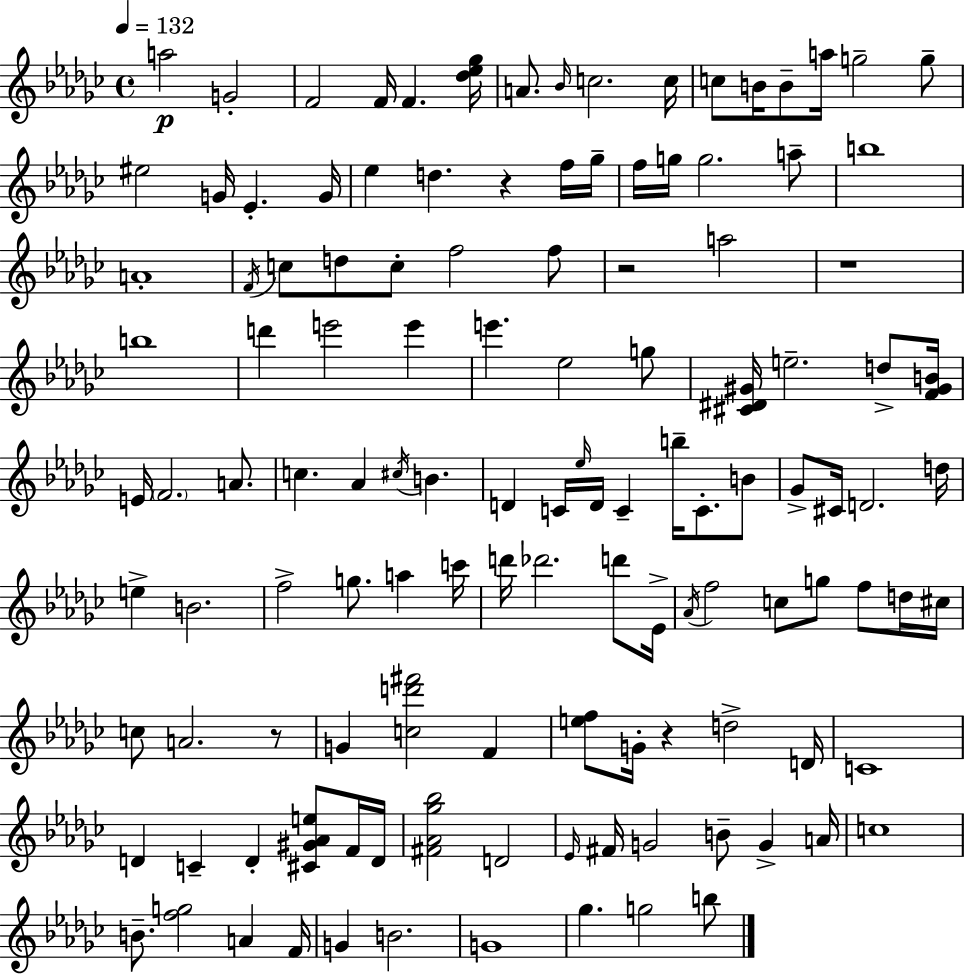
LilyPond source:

{
  \clef treble
  \time 4/4
  \defaultTimeSignature
  \key ees \minor
  \tempo 4 = 132
  a''2\p g'2-. | f'2 f'16 f'4. <des'' ees'' ges''>16 | a'8. \grace { bes'16 } c''2. c''16 | c''8 b'16 b'8-- a''16 g''2-- g''8-- | \break eis''2 g'16 ees'4.-. g'16 | ees''4 d''4. r4 f''16 ges''16-- | f''16 g''16 g''2. a''8-- | b''1 | \break a'1-. | \acciaccatura { f'16 } c''8 d''8 c''8-. f''2 f''8 | r2 a''2 | r1 | \break b''1 | d'''4 e'''2 e'''4 | e'''4. ees''2 g''8 | <cis' dis' gis'>16 e''2.-- d''8-> <f' gis' b'>16 | \break e'16 \parenthesize f'2. a'8. | c''4. aes'4 \acciaccatura { cis''16 } b'4. | d'4 c'16 \grace { ees''16 } d'16 c'4-- b''16-- c'8.-. b'8 | ges'8-> cis'16 d'2. d''16 | \break e''4-> b'2. | f''2-> g''8. a''4 c'''16 | d'''16 des'''2. d'''8 ees'16-> | \acciaccatura { aes'16 } f''2 c''8 g''8 f''8 d''16 cis''16 | \break c''8 a'2. r8 | g'4 <c'' d''' fis'''>2 f'4 | <e'' f''>8 g'16-. r4 d''2-> d'16 | c'1 | \break d'4 c'4-- d'4-. <cis' gis' aes' e''>8 f'16 d'16 | <fis' aes' ges'' bes''>2 d'2 | \grace { ees'16 } fis'16 g'2 b'8-- g'4-> a'16 | c''1 | \break b'8.-- <f'' g''>2 a'4 f'16 | g'4 b'2. | g'1 | ges''4. g''2 b''8 | \break \bar "|."
}